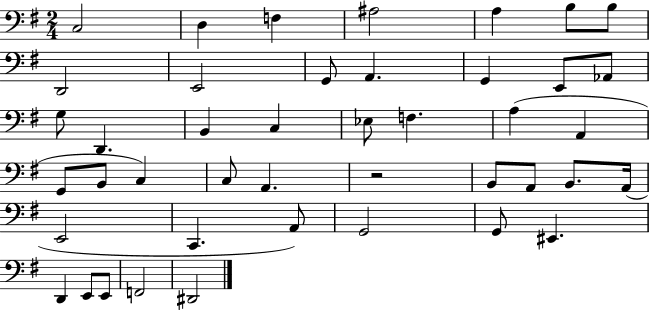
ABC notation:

X:1
T:
M:2/4
L:1/8
K:G clef=bass
C,4 | D,2 =F,2 | ^A,4 | A,2 B, B, |
D,,4 | E,,4 | G,, A,,3 | G,,2 E,, _A,, |
G, D,,3 | B,,2 C,2 | _E, =F,3 | (A,2 A,,2 |
G,, B,, C,2) | C, A,,3 | z4 | B,, A,, B,,3/2 (A,,/2 |
E,,4 | C,,3 A,,) | G,,4 | G,, ^E,,3 |
D,,2 E,, E,, | =F,,4 | ^D,,4 |]